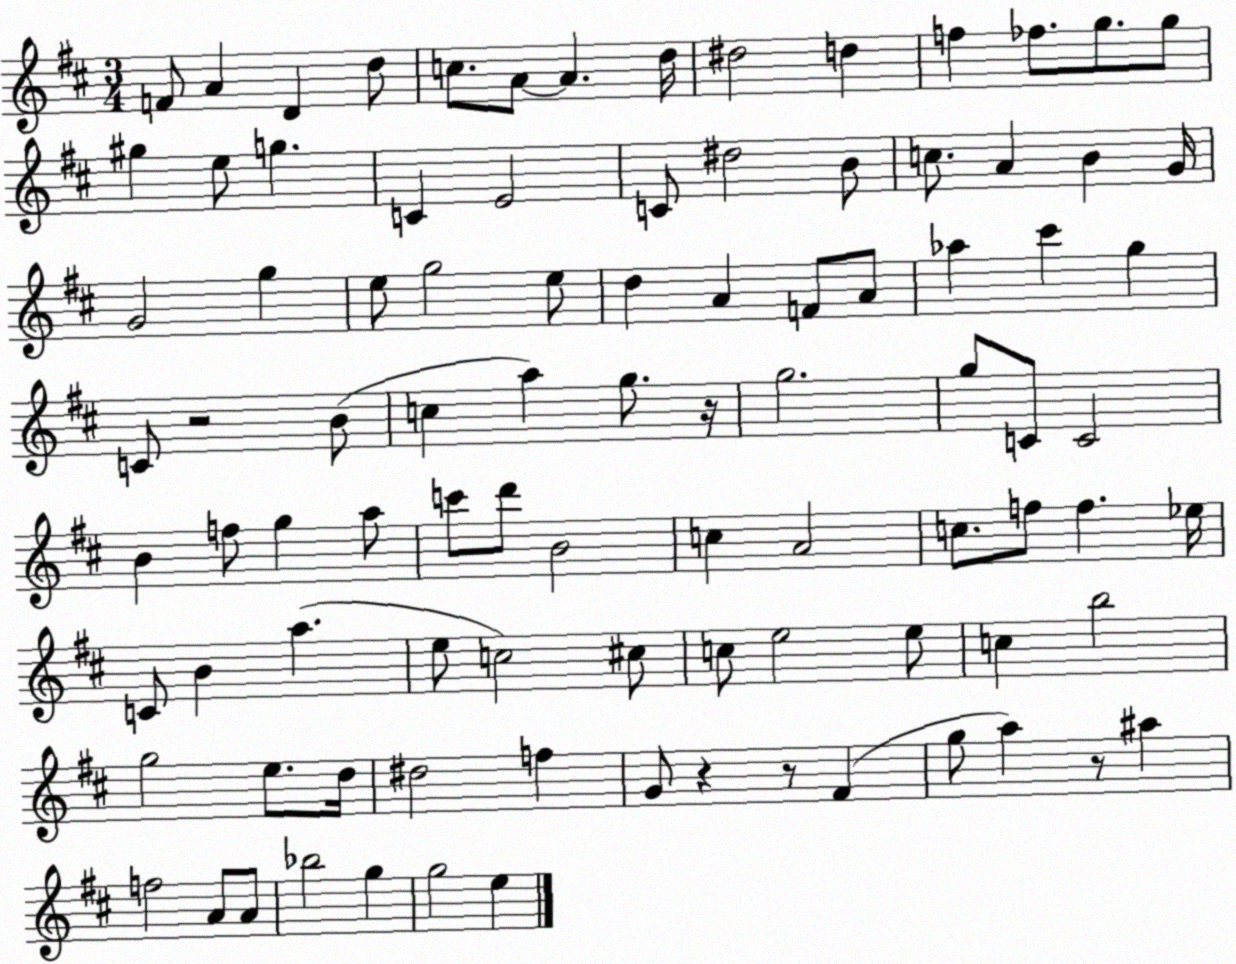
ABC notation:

X:1
T:
M:3/4
L:1/8
K:D
=F A2 D2 d | =c3/2 A- A3 d/2 | ^d4 =d2 | =f2 _f3/2 g3/2 g |
^g2 e =g3 | =C2 E4 | =C ^d4 B | =c3/2 A2 B2 G/2 |
G4 g2 | e g4 e | d2 A2 =F A | _a2 c'2 g2 |
=C z4 (B | =c2 a2) g3/2 z/2 | g6 | g =C =C4 |
B2 =f g2 a | =c' d' B4 | =c2 A4 | =c3/2 =f =f3 _e/2 |
=C B2 (a3 | e =c4) ^c | =c e4 e | =c2 b4 |
g4 e3/2 d/2 | ^d4 =f2 | G z2 z (F2 | g a2) z ^a2 |
=f4 A A | _b4 g2 | g4 e2 |]